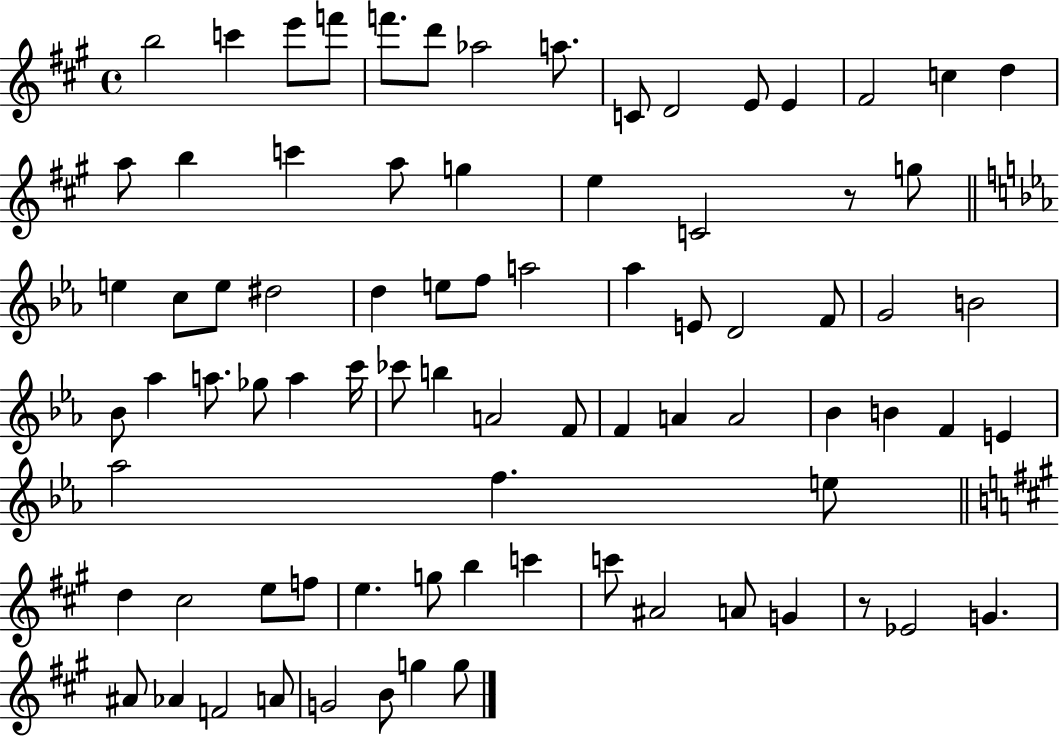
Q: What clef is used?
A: treble